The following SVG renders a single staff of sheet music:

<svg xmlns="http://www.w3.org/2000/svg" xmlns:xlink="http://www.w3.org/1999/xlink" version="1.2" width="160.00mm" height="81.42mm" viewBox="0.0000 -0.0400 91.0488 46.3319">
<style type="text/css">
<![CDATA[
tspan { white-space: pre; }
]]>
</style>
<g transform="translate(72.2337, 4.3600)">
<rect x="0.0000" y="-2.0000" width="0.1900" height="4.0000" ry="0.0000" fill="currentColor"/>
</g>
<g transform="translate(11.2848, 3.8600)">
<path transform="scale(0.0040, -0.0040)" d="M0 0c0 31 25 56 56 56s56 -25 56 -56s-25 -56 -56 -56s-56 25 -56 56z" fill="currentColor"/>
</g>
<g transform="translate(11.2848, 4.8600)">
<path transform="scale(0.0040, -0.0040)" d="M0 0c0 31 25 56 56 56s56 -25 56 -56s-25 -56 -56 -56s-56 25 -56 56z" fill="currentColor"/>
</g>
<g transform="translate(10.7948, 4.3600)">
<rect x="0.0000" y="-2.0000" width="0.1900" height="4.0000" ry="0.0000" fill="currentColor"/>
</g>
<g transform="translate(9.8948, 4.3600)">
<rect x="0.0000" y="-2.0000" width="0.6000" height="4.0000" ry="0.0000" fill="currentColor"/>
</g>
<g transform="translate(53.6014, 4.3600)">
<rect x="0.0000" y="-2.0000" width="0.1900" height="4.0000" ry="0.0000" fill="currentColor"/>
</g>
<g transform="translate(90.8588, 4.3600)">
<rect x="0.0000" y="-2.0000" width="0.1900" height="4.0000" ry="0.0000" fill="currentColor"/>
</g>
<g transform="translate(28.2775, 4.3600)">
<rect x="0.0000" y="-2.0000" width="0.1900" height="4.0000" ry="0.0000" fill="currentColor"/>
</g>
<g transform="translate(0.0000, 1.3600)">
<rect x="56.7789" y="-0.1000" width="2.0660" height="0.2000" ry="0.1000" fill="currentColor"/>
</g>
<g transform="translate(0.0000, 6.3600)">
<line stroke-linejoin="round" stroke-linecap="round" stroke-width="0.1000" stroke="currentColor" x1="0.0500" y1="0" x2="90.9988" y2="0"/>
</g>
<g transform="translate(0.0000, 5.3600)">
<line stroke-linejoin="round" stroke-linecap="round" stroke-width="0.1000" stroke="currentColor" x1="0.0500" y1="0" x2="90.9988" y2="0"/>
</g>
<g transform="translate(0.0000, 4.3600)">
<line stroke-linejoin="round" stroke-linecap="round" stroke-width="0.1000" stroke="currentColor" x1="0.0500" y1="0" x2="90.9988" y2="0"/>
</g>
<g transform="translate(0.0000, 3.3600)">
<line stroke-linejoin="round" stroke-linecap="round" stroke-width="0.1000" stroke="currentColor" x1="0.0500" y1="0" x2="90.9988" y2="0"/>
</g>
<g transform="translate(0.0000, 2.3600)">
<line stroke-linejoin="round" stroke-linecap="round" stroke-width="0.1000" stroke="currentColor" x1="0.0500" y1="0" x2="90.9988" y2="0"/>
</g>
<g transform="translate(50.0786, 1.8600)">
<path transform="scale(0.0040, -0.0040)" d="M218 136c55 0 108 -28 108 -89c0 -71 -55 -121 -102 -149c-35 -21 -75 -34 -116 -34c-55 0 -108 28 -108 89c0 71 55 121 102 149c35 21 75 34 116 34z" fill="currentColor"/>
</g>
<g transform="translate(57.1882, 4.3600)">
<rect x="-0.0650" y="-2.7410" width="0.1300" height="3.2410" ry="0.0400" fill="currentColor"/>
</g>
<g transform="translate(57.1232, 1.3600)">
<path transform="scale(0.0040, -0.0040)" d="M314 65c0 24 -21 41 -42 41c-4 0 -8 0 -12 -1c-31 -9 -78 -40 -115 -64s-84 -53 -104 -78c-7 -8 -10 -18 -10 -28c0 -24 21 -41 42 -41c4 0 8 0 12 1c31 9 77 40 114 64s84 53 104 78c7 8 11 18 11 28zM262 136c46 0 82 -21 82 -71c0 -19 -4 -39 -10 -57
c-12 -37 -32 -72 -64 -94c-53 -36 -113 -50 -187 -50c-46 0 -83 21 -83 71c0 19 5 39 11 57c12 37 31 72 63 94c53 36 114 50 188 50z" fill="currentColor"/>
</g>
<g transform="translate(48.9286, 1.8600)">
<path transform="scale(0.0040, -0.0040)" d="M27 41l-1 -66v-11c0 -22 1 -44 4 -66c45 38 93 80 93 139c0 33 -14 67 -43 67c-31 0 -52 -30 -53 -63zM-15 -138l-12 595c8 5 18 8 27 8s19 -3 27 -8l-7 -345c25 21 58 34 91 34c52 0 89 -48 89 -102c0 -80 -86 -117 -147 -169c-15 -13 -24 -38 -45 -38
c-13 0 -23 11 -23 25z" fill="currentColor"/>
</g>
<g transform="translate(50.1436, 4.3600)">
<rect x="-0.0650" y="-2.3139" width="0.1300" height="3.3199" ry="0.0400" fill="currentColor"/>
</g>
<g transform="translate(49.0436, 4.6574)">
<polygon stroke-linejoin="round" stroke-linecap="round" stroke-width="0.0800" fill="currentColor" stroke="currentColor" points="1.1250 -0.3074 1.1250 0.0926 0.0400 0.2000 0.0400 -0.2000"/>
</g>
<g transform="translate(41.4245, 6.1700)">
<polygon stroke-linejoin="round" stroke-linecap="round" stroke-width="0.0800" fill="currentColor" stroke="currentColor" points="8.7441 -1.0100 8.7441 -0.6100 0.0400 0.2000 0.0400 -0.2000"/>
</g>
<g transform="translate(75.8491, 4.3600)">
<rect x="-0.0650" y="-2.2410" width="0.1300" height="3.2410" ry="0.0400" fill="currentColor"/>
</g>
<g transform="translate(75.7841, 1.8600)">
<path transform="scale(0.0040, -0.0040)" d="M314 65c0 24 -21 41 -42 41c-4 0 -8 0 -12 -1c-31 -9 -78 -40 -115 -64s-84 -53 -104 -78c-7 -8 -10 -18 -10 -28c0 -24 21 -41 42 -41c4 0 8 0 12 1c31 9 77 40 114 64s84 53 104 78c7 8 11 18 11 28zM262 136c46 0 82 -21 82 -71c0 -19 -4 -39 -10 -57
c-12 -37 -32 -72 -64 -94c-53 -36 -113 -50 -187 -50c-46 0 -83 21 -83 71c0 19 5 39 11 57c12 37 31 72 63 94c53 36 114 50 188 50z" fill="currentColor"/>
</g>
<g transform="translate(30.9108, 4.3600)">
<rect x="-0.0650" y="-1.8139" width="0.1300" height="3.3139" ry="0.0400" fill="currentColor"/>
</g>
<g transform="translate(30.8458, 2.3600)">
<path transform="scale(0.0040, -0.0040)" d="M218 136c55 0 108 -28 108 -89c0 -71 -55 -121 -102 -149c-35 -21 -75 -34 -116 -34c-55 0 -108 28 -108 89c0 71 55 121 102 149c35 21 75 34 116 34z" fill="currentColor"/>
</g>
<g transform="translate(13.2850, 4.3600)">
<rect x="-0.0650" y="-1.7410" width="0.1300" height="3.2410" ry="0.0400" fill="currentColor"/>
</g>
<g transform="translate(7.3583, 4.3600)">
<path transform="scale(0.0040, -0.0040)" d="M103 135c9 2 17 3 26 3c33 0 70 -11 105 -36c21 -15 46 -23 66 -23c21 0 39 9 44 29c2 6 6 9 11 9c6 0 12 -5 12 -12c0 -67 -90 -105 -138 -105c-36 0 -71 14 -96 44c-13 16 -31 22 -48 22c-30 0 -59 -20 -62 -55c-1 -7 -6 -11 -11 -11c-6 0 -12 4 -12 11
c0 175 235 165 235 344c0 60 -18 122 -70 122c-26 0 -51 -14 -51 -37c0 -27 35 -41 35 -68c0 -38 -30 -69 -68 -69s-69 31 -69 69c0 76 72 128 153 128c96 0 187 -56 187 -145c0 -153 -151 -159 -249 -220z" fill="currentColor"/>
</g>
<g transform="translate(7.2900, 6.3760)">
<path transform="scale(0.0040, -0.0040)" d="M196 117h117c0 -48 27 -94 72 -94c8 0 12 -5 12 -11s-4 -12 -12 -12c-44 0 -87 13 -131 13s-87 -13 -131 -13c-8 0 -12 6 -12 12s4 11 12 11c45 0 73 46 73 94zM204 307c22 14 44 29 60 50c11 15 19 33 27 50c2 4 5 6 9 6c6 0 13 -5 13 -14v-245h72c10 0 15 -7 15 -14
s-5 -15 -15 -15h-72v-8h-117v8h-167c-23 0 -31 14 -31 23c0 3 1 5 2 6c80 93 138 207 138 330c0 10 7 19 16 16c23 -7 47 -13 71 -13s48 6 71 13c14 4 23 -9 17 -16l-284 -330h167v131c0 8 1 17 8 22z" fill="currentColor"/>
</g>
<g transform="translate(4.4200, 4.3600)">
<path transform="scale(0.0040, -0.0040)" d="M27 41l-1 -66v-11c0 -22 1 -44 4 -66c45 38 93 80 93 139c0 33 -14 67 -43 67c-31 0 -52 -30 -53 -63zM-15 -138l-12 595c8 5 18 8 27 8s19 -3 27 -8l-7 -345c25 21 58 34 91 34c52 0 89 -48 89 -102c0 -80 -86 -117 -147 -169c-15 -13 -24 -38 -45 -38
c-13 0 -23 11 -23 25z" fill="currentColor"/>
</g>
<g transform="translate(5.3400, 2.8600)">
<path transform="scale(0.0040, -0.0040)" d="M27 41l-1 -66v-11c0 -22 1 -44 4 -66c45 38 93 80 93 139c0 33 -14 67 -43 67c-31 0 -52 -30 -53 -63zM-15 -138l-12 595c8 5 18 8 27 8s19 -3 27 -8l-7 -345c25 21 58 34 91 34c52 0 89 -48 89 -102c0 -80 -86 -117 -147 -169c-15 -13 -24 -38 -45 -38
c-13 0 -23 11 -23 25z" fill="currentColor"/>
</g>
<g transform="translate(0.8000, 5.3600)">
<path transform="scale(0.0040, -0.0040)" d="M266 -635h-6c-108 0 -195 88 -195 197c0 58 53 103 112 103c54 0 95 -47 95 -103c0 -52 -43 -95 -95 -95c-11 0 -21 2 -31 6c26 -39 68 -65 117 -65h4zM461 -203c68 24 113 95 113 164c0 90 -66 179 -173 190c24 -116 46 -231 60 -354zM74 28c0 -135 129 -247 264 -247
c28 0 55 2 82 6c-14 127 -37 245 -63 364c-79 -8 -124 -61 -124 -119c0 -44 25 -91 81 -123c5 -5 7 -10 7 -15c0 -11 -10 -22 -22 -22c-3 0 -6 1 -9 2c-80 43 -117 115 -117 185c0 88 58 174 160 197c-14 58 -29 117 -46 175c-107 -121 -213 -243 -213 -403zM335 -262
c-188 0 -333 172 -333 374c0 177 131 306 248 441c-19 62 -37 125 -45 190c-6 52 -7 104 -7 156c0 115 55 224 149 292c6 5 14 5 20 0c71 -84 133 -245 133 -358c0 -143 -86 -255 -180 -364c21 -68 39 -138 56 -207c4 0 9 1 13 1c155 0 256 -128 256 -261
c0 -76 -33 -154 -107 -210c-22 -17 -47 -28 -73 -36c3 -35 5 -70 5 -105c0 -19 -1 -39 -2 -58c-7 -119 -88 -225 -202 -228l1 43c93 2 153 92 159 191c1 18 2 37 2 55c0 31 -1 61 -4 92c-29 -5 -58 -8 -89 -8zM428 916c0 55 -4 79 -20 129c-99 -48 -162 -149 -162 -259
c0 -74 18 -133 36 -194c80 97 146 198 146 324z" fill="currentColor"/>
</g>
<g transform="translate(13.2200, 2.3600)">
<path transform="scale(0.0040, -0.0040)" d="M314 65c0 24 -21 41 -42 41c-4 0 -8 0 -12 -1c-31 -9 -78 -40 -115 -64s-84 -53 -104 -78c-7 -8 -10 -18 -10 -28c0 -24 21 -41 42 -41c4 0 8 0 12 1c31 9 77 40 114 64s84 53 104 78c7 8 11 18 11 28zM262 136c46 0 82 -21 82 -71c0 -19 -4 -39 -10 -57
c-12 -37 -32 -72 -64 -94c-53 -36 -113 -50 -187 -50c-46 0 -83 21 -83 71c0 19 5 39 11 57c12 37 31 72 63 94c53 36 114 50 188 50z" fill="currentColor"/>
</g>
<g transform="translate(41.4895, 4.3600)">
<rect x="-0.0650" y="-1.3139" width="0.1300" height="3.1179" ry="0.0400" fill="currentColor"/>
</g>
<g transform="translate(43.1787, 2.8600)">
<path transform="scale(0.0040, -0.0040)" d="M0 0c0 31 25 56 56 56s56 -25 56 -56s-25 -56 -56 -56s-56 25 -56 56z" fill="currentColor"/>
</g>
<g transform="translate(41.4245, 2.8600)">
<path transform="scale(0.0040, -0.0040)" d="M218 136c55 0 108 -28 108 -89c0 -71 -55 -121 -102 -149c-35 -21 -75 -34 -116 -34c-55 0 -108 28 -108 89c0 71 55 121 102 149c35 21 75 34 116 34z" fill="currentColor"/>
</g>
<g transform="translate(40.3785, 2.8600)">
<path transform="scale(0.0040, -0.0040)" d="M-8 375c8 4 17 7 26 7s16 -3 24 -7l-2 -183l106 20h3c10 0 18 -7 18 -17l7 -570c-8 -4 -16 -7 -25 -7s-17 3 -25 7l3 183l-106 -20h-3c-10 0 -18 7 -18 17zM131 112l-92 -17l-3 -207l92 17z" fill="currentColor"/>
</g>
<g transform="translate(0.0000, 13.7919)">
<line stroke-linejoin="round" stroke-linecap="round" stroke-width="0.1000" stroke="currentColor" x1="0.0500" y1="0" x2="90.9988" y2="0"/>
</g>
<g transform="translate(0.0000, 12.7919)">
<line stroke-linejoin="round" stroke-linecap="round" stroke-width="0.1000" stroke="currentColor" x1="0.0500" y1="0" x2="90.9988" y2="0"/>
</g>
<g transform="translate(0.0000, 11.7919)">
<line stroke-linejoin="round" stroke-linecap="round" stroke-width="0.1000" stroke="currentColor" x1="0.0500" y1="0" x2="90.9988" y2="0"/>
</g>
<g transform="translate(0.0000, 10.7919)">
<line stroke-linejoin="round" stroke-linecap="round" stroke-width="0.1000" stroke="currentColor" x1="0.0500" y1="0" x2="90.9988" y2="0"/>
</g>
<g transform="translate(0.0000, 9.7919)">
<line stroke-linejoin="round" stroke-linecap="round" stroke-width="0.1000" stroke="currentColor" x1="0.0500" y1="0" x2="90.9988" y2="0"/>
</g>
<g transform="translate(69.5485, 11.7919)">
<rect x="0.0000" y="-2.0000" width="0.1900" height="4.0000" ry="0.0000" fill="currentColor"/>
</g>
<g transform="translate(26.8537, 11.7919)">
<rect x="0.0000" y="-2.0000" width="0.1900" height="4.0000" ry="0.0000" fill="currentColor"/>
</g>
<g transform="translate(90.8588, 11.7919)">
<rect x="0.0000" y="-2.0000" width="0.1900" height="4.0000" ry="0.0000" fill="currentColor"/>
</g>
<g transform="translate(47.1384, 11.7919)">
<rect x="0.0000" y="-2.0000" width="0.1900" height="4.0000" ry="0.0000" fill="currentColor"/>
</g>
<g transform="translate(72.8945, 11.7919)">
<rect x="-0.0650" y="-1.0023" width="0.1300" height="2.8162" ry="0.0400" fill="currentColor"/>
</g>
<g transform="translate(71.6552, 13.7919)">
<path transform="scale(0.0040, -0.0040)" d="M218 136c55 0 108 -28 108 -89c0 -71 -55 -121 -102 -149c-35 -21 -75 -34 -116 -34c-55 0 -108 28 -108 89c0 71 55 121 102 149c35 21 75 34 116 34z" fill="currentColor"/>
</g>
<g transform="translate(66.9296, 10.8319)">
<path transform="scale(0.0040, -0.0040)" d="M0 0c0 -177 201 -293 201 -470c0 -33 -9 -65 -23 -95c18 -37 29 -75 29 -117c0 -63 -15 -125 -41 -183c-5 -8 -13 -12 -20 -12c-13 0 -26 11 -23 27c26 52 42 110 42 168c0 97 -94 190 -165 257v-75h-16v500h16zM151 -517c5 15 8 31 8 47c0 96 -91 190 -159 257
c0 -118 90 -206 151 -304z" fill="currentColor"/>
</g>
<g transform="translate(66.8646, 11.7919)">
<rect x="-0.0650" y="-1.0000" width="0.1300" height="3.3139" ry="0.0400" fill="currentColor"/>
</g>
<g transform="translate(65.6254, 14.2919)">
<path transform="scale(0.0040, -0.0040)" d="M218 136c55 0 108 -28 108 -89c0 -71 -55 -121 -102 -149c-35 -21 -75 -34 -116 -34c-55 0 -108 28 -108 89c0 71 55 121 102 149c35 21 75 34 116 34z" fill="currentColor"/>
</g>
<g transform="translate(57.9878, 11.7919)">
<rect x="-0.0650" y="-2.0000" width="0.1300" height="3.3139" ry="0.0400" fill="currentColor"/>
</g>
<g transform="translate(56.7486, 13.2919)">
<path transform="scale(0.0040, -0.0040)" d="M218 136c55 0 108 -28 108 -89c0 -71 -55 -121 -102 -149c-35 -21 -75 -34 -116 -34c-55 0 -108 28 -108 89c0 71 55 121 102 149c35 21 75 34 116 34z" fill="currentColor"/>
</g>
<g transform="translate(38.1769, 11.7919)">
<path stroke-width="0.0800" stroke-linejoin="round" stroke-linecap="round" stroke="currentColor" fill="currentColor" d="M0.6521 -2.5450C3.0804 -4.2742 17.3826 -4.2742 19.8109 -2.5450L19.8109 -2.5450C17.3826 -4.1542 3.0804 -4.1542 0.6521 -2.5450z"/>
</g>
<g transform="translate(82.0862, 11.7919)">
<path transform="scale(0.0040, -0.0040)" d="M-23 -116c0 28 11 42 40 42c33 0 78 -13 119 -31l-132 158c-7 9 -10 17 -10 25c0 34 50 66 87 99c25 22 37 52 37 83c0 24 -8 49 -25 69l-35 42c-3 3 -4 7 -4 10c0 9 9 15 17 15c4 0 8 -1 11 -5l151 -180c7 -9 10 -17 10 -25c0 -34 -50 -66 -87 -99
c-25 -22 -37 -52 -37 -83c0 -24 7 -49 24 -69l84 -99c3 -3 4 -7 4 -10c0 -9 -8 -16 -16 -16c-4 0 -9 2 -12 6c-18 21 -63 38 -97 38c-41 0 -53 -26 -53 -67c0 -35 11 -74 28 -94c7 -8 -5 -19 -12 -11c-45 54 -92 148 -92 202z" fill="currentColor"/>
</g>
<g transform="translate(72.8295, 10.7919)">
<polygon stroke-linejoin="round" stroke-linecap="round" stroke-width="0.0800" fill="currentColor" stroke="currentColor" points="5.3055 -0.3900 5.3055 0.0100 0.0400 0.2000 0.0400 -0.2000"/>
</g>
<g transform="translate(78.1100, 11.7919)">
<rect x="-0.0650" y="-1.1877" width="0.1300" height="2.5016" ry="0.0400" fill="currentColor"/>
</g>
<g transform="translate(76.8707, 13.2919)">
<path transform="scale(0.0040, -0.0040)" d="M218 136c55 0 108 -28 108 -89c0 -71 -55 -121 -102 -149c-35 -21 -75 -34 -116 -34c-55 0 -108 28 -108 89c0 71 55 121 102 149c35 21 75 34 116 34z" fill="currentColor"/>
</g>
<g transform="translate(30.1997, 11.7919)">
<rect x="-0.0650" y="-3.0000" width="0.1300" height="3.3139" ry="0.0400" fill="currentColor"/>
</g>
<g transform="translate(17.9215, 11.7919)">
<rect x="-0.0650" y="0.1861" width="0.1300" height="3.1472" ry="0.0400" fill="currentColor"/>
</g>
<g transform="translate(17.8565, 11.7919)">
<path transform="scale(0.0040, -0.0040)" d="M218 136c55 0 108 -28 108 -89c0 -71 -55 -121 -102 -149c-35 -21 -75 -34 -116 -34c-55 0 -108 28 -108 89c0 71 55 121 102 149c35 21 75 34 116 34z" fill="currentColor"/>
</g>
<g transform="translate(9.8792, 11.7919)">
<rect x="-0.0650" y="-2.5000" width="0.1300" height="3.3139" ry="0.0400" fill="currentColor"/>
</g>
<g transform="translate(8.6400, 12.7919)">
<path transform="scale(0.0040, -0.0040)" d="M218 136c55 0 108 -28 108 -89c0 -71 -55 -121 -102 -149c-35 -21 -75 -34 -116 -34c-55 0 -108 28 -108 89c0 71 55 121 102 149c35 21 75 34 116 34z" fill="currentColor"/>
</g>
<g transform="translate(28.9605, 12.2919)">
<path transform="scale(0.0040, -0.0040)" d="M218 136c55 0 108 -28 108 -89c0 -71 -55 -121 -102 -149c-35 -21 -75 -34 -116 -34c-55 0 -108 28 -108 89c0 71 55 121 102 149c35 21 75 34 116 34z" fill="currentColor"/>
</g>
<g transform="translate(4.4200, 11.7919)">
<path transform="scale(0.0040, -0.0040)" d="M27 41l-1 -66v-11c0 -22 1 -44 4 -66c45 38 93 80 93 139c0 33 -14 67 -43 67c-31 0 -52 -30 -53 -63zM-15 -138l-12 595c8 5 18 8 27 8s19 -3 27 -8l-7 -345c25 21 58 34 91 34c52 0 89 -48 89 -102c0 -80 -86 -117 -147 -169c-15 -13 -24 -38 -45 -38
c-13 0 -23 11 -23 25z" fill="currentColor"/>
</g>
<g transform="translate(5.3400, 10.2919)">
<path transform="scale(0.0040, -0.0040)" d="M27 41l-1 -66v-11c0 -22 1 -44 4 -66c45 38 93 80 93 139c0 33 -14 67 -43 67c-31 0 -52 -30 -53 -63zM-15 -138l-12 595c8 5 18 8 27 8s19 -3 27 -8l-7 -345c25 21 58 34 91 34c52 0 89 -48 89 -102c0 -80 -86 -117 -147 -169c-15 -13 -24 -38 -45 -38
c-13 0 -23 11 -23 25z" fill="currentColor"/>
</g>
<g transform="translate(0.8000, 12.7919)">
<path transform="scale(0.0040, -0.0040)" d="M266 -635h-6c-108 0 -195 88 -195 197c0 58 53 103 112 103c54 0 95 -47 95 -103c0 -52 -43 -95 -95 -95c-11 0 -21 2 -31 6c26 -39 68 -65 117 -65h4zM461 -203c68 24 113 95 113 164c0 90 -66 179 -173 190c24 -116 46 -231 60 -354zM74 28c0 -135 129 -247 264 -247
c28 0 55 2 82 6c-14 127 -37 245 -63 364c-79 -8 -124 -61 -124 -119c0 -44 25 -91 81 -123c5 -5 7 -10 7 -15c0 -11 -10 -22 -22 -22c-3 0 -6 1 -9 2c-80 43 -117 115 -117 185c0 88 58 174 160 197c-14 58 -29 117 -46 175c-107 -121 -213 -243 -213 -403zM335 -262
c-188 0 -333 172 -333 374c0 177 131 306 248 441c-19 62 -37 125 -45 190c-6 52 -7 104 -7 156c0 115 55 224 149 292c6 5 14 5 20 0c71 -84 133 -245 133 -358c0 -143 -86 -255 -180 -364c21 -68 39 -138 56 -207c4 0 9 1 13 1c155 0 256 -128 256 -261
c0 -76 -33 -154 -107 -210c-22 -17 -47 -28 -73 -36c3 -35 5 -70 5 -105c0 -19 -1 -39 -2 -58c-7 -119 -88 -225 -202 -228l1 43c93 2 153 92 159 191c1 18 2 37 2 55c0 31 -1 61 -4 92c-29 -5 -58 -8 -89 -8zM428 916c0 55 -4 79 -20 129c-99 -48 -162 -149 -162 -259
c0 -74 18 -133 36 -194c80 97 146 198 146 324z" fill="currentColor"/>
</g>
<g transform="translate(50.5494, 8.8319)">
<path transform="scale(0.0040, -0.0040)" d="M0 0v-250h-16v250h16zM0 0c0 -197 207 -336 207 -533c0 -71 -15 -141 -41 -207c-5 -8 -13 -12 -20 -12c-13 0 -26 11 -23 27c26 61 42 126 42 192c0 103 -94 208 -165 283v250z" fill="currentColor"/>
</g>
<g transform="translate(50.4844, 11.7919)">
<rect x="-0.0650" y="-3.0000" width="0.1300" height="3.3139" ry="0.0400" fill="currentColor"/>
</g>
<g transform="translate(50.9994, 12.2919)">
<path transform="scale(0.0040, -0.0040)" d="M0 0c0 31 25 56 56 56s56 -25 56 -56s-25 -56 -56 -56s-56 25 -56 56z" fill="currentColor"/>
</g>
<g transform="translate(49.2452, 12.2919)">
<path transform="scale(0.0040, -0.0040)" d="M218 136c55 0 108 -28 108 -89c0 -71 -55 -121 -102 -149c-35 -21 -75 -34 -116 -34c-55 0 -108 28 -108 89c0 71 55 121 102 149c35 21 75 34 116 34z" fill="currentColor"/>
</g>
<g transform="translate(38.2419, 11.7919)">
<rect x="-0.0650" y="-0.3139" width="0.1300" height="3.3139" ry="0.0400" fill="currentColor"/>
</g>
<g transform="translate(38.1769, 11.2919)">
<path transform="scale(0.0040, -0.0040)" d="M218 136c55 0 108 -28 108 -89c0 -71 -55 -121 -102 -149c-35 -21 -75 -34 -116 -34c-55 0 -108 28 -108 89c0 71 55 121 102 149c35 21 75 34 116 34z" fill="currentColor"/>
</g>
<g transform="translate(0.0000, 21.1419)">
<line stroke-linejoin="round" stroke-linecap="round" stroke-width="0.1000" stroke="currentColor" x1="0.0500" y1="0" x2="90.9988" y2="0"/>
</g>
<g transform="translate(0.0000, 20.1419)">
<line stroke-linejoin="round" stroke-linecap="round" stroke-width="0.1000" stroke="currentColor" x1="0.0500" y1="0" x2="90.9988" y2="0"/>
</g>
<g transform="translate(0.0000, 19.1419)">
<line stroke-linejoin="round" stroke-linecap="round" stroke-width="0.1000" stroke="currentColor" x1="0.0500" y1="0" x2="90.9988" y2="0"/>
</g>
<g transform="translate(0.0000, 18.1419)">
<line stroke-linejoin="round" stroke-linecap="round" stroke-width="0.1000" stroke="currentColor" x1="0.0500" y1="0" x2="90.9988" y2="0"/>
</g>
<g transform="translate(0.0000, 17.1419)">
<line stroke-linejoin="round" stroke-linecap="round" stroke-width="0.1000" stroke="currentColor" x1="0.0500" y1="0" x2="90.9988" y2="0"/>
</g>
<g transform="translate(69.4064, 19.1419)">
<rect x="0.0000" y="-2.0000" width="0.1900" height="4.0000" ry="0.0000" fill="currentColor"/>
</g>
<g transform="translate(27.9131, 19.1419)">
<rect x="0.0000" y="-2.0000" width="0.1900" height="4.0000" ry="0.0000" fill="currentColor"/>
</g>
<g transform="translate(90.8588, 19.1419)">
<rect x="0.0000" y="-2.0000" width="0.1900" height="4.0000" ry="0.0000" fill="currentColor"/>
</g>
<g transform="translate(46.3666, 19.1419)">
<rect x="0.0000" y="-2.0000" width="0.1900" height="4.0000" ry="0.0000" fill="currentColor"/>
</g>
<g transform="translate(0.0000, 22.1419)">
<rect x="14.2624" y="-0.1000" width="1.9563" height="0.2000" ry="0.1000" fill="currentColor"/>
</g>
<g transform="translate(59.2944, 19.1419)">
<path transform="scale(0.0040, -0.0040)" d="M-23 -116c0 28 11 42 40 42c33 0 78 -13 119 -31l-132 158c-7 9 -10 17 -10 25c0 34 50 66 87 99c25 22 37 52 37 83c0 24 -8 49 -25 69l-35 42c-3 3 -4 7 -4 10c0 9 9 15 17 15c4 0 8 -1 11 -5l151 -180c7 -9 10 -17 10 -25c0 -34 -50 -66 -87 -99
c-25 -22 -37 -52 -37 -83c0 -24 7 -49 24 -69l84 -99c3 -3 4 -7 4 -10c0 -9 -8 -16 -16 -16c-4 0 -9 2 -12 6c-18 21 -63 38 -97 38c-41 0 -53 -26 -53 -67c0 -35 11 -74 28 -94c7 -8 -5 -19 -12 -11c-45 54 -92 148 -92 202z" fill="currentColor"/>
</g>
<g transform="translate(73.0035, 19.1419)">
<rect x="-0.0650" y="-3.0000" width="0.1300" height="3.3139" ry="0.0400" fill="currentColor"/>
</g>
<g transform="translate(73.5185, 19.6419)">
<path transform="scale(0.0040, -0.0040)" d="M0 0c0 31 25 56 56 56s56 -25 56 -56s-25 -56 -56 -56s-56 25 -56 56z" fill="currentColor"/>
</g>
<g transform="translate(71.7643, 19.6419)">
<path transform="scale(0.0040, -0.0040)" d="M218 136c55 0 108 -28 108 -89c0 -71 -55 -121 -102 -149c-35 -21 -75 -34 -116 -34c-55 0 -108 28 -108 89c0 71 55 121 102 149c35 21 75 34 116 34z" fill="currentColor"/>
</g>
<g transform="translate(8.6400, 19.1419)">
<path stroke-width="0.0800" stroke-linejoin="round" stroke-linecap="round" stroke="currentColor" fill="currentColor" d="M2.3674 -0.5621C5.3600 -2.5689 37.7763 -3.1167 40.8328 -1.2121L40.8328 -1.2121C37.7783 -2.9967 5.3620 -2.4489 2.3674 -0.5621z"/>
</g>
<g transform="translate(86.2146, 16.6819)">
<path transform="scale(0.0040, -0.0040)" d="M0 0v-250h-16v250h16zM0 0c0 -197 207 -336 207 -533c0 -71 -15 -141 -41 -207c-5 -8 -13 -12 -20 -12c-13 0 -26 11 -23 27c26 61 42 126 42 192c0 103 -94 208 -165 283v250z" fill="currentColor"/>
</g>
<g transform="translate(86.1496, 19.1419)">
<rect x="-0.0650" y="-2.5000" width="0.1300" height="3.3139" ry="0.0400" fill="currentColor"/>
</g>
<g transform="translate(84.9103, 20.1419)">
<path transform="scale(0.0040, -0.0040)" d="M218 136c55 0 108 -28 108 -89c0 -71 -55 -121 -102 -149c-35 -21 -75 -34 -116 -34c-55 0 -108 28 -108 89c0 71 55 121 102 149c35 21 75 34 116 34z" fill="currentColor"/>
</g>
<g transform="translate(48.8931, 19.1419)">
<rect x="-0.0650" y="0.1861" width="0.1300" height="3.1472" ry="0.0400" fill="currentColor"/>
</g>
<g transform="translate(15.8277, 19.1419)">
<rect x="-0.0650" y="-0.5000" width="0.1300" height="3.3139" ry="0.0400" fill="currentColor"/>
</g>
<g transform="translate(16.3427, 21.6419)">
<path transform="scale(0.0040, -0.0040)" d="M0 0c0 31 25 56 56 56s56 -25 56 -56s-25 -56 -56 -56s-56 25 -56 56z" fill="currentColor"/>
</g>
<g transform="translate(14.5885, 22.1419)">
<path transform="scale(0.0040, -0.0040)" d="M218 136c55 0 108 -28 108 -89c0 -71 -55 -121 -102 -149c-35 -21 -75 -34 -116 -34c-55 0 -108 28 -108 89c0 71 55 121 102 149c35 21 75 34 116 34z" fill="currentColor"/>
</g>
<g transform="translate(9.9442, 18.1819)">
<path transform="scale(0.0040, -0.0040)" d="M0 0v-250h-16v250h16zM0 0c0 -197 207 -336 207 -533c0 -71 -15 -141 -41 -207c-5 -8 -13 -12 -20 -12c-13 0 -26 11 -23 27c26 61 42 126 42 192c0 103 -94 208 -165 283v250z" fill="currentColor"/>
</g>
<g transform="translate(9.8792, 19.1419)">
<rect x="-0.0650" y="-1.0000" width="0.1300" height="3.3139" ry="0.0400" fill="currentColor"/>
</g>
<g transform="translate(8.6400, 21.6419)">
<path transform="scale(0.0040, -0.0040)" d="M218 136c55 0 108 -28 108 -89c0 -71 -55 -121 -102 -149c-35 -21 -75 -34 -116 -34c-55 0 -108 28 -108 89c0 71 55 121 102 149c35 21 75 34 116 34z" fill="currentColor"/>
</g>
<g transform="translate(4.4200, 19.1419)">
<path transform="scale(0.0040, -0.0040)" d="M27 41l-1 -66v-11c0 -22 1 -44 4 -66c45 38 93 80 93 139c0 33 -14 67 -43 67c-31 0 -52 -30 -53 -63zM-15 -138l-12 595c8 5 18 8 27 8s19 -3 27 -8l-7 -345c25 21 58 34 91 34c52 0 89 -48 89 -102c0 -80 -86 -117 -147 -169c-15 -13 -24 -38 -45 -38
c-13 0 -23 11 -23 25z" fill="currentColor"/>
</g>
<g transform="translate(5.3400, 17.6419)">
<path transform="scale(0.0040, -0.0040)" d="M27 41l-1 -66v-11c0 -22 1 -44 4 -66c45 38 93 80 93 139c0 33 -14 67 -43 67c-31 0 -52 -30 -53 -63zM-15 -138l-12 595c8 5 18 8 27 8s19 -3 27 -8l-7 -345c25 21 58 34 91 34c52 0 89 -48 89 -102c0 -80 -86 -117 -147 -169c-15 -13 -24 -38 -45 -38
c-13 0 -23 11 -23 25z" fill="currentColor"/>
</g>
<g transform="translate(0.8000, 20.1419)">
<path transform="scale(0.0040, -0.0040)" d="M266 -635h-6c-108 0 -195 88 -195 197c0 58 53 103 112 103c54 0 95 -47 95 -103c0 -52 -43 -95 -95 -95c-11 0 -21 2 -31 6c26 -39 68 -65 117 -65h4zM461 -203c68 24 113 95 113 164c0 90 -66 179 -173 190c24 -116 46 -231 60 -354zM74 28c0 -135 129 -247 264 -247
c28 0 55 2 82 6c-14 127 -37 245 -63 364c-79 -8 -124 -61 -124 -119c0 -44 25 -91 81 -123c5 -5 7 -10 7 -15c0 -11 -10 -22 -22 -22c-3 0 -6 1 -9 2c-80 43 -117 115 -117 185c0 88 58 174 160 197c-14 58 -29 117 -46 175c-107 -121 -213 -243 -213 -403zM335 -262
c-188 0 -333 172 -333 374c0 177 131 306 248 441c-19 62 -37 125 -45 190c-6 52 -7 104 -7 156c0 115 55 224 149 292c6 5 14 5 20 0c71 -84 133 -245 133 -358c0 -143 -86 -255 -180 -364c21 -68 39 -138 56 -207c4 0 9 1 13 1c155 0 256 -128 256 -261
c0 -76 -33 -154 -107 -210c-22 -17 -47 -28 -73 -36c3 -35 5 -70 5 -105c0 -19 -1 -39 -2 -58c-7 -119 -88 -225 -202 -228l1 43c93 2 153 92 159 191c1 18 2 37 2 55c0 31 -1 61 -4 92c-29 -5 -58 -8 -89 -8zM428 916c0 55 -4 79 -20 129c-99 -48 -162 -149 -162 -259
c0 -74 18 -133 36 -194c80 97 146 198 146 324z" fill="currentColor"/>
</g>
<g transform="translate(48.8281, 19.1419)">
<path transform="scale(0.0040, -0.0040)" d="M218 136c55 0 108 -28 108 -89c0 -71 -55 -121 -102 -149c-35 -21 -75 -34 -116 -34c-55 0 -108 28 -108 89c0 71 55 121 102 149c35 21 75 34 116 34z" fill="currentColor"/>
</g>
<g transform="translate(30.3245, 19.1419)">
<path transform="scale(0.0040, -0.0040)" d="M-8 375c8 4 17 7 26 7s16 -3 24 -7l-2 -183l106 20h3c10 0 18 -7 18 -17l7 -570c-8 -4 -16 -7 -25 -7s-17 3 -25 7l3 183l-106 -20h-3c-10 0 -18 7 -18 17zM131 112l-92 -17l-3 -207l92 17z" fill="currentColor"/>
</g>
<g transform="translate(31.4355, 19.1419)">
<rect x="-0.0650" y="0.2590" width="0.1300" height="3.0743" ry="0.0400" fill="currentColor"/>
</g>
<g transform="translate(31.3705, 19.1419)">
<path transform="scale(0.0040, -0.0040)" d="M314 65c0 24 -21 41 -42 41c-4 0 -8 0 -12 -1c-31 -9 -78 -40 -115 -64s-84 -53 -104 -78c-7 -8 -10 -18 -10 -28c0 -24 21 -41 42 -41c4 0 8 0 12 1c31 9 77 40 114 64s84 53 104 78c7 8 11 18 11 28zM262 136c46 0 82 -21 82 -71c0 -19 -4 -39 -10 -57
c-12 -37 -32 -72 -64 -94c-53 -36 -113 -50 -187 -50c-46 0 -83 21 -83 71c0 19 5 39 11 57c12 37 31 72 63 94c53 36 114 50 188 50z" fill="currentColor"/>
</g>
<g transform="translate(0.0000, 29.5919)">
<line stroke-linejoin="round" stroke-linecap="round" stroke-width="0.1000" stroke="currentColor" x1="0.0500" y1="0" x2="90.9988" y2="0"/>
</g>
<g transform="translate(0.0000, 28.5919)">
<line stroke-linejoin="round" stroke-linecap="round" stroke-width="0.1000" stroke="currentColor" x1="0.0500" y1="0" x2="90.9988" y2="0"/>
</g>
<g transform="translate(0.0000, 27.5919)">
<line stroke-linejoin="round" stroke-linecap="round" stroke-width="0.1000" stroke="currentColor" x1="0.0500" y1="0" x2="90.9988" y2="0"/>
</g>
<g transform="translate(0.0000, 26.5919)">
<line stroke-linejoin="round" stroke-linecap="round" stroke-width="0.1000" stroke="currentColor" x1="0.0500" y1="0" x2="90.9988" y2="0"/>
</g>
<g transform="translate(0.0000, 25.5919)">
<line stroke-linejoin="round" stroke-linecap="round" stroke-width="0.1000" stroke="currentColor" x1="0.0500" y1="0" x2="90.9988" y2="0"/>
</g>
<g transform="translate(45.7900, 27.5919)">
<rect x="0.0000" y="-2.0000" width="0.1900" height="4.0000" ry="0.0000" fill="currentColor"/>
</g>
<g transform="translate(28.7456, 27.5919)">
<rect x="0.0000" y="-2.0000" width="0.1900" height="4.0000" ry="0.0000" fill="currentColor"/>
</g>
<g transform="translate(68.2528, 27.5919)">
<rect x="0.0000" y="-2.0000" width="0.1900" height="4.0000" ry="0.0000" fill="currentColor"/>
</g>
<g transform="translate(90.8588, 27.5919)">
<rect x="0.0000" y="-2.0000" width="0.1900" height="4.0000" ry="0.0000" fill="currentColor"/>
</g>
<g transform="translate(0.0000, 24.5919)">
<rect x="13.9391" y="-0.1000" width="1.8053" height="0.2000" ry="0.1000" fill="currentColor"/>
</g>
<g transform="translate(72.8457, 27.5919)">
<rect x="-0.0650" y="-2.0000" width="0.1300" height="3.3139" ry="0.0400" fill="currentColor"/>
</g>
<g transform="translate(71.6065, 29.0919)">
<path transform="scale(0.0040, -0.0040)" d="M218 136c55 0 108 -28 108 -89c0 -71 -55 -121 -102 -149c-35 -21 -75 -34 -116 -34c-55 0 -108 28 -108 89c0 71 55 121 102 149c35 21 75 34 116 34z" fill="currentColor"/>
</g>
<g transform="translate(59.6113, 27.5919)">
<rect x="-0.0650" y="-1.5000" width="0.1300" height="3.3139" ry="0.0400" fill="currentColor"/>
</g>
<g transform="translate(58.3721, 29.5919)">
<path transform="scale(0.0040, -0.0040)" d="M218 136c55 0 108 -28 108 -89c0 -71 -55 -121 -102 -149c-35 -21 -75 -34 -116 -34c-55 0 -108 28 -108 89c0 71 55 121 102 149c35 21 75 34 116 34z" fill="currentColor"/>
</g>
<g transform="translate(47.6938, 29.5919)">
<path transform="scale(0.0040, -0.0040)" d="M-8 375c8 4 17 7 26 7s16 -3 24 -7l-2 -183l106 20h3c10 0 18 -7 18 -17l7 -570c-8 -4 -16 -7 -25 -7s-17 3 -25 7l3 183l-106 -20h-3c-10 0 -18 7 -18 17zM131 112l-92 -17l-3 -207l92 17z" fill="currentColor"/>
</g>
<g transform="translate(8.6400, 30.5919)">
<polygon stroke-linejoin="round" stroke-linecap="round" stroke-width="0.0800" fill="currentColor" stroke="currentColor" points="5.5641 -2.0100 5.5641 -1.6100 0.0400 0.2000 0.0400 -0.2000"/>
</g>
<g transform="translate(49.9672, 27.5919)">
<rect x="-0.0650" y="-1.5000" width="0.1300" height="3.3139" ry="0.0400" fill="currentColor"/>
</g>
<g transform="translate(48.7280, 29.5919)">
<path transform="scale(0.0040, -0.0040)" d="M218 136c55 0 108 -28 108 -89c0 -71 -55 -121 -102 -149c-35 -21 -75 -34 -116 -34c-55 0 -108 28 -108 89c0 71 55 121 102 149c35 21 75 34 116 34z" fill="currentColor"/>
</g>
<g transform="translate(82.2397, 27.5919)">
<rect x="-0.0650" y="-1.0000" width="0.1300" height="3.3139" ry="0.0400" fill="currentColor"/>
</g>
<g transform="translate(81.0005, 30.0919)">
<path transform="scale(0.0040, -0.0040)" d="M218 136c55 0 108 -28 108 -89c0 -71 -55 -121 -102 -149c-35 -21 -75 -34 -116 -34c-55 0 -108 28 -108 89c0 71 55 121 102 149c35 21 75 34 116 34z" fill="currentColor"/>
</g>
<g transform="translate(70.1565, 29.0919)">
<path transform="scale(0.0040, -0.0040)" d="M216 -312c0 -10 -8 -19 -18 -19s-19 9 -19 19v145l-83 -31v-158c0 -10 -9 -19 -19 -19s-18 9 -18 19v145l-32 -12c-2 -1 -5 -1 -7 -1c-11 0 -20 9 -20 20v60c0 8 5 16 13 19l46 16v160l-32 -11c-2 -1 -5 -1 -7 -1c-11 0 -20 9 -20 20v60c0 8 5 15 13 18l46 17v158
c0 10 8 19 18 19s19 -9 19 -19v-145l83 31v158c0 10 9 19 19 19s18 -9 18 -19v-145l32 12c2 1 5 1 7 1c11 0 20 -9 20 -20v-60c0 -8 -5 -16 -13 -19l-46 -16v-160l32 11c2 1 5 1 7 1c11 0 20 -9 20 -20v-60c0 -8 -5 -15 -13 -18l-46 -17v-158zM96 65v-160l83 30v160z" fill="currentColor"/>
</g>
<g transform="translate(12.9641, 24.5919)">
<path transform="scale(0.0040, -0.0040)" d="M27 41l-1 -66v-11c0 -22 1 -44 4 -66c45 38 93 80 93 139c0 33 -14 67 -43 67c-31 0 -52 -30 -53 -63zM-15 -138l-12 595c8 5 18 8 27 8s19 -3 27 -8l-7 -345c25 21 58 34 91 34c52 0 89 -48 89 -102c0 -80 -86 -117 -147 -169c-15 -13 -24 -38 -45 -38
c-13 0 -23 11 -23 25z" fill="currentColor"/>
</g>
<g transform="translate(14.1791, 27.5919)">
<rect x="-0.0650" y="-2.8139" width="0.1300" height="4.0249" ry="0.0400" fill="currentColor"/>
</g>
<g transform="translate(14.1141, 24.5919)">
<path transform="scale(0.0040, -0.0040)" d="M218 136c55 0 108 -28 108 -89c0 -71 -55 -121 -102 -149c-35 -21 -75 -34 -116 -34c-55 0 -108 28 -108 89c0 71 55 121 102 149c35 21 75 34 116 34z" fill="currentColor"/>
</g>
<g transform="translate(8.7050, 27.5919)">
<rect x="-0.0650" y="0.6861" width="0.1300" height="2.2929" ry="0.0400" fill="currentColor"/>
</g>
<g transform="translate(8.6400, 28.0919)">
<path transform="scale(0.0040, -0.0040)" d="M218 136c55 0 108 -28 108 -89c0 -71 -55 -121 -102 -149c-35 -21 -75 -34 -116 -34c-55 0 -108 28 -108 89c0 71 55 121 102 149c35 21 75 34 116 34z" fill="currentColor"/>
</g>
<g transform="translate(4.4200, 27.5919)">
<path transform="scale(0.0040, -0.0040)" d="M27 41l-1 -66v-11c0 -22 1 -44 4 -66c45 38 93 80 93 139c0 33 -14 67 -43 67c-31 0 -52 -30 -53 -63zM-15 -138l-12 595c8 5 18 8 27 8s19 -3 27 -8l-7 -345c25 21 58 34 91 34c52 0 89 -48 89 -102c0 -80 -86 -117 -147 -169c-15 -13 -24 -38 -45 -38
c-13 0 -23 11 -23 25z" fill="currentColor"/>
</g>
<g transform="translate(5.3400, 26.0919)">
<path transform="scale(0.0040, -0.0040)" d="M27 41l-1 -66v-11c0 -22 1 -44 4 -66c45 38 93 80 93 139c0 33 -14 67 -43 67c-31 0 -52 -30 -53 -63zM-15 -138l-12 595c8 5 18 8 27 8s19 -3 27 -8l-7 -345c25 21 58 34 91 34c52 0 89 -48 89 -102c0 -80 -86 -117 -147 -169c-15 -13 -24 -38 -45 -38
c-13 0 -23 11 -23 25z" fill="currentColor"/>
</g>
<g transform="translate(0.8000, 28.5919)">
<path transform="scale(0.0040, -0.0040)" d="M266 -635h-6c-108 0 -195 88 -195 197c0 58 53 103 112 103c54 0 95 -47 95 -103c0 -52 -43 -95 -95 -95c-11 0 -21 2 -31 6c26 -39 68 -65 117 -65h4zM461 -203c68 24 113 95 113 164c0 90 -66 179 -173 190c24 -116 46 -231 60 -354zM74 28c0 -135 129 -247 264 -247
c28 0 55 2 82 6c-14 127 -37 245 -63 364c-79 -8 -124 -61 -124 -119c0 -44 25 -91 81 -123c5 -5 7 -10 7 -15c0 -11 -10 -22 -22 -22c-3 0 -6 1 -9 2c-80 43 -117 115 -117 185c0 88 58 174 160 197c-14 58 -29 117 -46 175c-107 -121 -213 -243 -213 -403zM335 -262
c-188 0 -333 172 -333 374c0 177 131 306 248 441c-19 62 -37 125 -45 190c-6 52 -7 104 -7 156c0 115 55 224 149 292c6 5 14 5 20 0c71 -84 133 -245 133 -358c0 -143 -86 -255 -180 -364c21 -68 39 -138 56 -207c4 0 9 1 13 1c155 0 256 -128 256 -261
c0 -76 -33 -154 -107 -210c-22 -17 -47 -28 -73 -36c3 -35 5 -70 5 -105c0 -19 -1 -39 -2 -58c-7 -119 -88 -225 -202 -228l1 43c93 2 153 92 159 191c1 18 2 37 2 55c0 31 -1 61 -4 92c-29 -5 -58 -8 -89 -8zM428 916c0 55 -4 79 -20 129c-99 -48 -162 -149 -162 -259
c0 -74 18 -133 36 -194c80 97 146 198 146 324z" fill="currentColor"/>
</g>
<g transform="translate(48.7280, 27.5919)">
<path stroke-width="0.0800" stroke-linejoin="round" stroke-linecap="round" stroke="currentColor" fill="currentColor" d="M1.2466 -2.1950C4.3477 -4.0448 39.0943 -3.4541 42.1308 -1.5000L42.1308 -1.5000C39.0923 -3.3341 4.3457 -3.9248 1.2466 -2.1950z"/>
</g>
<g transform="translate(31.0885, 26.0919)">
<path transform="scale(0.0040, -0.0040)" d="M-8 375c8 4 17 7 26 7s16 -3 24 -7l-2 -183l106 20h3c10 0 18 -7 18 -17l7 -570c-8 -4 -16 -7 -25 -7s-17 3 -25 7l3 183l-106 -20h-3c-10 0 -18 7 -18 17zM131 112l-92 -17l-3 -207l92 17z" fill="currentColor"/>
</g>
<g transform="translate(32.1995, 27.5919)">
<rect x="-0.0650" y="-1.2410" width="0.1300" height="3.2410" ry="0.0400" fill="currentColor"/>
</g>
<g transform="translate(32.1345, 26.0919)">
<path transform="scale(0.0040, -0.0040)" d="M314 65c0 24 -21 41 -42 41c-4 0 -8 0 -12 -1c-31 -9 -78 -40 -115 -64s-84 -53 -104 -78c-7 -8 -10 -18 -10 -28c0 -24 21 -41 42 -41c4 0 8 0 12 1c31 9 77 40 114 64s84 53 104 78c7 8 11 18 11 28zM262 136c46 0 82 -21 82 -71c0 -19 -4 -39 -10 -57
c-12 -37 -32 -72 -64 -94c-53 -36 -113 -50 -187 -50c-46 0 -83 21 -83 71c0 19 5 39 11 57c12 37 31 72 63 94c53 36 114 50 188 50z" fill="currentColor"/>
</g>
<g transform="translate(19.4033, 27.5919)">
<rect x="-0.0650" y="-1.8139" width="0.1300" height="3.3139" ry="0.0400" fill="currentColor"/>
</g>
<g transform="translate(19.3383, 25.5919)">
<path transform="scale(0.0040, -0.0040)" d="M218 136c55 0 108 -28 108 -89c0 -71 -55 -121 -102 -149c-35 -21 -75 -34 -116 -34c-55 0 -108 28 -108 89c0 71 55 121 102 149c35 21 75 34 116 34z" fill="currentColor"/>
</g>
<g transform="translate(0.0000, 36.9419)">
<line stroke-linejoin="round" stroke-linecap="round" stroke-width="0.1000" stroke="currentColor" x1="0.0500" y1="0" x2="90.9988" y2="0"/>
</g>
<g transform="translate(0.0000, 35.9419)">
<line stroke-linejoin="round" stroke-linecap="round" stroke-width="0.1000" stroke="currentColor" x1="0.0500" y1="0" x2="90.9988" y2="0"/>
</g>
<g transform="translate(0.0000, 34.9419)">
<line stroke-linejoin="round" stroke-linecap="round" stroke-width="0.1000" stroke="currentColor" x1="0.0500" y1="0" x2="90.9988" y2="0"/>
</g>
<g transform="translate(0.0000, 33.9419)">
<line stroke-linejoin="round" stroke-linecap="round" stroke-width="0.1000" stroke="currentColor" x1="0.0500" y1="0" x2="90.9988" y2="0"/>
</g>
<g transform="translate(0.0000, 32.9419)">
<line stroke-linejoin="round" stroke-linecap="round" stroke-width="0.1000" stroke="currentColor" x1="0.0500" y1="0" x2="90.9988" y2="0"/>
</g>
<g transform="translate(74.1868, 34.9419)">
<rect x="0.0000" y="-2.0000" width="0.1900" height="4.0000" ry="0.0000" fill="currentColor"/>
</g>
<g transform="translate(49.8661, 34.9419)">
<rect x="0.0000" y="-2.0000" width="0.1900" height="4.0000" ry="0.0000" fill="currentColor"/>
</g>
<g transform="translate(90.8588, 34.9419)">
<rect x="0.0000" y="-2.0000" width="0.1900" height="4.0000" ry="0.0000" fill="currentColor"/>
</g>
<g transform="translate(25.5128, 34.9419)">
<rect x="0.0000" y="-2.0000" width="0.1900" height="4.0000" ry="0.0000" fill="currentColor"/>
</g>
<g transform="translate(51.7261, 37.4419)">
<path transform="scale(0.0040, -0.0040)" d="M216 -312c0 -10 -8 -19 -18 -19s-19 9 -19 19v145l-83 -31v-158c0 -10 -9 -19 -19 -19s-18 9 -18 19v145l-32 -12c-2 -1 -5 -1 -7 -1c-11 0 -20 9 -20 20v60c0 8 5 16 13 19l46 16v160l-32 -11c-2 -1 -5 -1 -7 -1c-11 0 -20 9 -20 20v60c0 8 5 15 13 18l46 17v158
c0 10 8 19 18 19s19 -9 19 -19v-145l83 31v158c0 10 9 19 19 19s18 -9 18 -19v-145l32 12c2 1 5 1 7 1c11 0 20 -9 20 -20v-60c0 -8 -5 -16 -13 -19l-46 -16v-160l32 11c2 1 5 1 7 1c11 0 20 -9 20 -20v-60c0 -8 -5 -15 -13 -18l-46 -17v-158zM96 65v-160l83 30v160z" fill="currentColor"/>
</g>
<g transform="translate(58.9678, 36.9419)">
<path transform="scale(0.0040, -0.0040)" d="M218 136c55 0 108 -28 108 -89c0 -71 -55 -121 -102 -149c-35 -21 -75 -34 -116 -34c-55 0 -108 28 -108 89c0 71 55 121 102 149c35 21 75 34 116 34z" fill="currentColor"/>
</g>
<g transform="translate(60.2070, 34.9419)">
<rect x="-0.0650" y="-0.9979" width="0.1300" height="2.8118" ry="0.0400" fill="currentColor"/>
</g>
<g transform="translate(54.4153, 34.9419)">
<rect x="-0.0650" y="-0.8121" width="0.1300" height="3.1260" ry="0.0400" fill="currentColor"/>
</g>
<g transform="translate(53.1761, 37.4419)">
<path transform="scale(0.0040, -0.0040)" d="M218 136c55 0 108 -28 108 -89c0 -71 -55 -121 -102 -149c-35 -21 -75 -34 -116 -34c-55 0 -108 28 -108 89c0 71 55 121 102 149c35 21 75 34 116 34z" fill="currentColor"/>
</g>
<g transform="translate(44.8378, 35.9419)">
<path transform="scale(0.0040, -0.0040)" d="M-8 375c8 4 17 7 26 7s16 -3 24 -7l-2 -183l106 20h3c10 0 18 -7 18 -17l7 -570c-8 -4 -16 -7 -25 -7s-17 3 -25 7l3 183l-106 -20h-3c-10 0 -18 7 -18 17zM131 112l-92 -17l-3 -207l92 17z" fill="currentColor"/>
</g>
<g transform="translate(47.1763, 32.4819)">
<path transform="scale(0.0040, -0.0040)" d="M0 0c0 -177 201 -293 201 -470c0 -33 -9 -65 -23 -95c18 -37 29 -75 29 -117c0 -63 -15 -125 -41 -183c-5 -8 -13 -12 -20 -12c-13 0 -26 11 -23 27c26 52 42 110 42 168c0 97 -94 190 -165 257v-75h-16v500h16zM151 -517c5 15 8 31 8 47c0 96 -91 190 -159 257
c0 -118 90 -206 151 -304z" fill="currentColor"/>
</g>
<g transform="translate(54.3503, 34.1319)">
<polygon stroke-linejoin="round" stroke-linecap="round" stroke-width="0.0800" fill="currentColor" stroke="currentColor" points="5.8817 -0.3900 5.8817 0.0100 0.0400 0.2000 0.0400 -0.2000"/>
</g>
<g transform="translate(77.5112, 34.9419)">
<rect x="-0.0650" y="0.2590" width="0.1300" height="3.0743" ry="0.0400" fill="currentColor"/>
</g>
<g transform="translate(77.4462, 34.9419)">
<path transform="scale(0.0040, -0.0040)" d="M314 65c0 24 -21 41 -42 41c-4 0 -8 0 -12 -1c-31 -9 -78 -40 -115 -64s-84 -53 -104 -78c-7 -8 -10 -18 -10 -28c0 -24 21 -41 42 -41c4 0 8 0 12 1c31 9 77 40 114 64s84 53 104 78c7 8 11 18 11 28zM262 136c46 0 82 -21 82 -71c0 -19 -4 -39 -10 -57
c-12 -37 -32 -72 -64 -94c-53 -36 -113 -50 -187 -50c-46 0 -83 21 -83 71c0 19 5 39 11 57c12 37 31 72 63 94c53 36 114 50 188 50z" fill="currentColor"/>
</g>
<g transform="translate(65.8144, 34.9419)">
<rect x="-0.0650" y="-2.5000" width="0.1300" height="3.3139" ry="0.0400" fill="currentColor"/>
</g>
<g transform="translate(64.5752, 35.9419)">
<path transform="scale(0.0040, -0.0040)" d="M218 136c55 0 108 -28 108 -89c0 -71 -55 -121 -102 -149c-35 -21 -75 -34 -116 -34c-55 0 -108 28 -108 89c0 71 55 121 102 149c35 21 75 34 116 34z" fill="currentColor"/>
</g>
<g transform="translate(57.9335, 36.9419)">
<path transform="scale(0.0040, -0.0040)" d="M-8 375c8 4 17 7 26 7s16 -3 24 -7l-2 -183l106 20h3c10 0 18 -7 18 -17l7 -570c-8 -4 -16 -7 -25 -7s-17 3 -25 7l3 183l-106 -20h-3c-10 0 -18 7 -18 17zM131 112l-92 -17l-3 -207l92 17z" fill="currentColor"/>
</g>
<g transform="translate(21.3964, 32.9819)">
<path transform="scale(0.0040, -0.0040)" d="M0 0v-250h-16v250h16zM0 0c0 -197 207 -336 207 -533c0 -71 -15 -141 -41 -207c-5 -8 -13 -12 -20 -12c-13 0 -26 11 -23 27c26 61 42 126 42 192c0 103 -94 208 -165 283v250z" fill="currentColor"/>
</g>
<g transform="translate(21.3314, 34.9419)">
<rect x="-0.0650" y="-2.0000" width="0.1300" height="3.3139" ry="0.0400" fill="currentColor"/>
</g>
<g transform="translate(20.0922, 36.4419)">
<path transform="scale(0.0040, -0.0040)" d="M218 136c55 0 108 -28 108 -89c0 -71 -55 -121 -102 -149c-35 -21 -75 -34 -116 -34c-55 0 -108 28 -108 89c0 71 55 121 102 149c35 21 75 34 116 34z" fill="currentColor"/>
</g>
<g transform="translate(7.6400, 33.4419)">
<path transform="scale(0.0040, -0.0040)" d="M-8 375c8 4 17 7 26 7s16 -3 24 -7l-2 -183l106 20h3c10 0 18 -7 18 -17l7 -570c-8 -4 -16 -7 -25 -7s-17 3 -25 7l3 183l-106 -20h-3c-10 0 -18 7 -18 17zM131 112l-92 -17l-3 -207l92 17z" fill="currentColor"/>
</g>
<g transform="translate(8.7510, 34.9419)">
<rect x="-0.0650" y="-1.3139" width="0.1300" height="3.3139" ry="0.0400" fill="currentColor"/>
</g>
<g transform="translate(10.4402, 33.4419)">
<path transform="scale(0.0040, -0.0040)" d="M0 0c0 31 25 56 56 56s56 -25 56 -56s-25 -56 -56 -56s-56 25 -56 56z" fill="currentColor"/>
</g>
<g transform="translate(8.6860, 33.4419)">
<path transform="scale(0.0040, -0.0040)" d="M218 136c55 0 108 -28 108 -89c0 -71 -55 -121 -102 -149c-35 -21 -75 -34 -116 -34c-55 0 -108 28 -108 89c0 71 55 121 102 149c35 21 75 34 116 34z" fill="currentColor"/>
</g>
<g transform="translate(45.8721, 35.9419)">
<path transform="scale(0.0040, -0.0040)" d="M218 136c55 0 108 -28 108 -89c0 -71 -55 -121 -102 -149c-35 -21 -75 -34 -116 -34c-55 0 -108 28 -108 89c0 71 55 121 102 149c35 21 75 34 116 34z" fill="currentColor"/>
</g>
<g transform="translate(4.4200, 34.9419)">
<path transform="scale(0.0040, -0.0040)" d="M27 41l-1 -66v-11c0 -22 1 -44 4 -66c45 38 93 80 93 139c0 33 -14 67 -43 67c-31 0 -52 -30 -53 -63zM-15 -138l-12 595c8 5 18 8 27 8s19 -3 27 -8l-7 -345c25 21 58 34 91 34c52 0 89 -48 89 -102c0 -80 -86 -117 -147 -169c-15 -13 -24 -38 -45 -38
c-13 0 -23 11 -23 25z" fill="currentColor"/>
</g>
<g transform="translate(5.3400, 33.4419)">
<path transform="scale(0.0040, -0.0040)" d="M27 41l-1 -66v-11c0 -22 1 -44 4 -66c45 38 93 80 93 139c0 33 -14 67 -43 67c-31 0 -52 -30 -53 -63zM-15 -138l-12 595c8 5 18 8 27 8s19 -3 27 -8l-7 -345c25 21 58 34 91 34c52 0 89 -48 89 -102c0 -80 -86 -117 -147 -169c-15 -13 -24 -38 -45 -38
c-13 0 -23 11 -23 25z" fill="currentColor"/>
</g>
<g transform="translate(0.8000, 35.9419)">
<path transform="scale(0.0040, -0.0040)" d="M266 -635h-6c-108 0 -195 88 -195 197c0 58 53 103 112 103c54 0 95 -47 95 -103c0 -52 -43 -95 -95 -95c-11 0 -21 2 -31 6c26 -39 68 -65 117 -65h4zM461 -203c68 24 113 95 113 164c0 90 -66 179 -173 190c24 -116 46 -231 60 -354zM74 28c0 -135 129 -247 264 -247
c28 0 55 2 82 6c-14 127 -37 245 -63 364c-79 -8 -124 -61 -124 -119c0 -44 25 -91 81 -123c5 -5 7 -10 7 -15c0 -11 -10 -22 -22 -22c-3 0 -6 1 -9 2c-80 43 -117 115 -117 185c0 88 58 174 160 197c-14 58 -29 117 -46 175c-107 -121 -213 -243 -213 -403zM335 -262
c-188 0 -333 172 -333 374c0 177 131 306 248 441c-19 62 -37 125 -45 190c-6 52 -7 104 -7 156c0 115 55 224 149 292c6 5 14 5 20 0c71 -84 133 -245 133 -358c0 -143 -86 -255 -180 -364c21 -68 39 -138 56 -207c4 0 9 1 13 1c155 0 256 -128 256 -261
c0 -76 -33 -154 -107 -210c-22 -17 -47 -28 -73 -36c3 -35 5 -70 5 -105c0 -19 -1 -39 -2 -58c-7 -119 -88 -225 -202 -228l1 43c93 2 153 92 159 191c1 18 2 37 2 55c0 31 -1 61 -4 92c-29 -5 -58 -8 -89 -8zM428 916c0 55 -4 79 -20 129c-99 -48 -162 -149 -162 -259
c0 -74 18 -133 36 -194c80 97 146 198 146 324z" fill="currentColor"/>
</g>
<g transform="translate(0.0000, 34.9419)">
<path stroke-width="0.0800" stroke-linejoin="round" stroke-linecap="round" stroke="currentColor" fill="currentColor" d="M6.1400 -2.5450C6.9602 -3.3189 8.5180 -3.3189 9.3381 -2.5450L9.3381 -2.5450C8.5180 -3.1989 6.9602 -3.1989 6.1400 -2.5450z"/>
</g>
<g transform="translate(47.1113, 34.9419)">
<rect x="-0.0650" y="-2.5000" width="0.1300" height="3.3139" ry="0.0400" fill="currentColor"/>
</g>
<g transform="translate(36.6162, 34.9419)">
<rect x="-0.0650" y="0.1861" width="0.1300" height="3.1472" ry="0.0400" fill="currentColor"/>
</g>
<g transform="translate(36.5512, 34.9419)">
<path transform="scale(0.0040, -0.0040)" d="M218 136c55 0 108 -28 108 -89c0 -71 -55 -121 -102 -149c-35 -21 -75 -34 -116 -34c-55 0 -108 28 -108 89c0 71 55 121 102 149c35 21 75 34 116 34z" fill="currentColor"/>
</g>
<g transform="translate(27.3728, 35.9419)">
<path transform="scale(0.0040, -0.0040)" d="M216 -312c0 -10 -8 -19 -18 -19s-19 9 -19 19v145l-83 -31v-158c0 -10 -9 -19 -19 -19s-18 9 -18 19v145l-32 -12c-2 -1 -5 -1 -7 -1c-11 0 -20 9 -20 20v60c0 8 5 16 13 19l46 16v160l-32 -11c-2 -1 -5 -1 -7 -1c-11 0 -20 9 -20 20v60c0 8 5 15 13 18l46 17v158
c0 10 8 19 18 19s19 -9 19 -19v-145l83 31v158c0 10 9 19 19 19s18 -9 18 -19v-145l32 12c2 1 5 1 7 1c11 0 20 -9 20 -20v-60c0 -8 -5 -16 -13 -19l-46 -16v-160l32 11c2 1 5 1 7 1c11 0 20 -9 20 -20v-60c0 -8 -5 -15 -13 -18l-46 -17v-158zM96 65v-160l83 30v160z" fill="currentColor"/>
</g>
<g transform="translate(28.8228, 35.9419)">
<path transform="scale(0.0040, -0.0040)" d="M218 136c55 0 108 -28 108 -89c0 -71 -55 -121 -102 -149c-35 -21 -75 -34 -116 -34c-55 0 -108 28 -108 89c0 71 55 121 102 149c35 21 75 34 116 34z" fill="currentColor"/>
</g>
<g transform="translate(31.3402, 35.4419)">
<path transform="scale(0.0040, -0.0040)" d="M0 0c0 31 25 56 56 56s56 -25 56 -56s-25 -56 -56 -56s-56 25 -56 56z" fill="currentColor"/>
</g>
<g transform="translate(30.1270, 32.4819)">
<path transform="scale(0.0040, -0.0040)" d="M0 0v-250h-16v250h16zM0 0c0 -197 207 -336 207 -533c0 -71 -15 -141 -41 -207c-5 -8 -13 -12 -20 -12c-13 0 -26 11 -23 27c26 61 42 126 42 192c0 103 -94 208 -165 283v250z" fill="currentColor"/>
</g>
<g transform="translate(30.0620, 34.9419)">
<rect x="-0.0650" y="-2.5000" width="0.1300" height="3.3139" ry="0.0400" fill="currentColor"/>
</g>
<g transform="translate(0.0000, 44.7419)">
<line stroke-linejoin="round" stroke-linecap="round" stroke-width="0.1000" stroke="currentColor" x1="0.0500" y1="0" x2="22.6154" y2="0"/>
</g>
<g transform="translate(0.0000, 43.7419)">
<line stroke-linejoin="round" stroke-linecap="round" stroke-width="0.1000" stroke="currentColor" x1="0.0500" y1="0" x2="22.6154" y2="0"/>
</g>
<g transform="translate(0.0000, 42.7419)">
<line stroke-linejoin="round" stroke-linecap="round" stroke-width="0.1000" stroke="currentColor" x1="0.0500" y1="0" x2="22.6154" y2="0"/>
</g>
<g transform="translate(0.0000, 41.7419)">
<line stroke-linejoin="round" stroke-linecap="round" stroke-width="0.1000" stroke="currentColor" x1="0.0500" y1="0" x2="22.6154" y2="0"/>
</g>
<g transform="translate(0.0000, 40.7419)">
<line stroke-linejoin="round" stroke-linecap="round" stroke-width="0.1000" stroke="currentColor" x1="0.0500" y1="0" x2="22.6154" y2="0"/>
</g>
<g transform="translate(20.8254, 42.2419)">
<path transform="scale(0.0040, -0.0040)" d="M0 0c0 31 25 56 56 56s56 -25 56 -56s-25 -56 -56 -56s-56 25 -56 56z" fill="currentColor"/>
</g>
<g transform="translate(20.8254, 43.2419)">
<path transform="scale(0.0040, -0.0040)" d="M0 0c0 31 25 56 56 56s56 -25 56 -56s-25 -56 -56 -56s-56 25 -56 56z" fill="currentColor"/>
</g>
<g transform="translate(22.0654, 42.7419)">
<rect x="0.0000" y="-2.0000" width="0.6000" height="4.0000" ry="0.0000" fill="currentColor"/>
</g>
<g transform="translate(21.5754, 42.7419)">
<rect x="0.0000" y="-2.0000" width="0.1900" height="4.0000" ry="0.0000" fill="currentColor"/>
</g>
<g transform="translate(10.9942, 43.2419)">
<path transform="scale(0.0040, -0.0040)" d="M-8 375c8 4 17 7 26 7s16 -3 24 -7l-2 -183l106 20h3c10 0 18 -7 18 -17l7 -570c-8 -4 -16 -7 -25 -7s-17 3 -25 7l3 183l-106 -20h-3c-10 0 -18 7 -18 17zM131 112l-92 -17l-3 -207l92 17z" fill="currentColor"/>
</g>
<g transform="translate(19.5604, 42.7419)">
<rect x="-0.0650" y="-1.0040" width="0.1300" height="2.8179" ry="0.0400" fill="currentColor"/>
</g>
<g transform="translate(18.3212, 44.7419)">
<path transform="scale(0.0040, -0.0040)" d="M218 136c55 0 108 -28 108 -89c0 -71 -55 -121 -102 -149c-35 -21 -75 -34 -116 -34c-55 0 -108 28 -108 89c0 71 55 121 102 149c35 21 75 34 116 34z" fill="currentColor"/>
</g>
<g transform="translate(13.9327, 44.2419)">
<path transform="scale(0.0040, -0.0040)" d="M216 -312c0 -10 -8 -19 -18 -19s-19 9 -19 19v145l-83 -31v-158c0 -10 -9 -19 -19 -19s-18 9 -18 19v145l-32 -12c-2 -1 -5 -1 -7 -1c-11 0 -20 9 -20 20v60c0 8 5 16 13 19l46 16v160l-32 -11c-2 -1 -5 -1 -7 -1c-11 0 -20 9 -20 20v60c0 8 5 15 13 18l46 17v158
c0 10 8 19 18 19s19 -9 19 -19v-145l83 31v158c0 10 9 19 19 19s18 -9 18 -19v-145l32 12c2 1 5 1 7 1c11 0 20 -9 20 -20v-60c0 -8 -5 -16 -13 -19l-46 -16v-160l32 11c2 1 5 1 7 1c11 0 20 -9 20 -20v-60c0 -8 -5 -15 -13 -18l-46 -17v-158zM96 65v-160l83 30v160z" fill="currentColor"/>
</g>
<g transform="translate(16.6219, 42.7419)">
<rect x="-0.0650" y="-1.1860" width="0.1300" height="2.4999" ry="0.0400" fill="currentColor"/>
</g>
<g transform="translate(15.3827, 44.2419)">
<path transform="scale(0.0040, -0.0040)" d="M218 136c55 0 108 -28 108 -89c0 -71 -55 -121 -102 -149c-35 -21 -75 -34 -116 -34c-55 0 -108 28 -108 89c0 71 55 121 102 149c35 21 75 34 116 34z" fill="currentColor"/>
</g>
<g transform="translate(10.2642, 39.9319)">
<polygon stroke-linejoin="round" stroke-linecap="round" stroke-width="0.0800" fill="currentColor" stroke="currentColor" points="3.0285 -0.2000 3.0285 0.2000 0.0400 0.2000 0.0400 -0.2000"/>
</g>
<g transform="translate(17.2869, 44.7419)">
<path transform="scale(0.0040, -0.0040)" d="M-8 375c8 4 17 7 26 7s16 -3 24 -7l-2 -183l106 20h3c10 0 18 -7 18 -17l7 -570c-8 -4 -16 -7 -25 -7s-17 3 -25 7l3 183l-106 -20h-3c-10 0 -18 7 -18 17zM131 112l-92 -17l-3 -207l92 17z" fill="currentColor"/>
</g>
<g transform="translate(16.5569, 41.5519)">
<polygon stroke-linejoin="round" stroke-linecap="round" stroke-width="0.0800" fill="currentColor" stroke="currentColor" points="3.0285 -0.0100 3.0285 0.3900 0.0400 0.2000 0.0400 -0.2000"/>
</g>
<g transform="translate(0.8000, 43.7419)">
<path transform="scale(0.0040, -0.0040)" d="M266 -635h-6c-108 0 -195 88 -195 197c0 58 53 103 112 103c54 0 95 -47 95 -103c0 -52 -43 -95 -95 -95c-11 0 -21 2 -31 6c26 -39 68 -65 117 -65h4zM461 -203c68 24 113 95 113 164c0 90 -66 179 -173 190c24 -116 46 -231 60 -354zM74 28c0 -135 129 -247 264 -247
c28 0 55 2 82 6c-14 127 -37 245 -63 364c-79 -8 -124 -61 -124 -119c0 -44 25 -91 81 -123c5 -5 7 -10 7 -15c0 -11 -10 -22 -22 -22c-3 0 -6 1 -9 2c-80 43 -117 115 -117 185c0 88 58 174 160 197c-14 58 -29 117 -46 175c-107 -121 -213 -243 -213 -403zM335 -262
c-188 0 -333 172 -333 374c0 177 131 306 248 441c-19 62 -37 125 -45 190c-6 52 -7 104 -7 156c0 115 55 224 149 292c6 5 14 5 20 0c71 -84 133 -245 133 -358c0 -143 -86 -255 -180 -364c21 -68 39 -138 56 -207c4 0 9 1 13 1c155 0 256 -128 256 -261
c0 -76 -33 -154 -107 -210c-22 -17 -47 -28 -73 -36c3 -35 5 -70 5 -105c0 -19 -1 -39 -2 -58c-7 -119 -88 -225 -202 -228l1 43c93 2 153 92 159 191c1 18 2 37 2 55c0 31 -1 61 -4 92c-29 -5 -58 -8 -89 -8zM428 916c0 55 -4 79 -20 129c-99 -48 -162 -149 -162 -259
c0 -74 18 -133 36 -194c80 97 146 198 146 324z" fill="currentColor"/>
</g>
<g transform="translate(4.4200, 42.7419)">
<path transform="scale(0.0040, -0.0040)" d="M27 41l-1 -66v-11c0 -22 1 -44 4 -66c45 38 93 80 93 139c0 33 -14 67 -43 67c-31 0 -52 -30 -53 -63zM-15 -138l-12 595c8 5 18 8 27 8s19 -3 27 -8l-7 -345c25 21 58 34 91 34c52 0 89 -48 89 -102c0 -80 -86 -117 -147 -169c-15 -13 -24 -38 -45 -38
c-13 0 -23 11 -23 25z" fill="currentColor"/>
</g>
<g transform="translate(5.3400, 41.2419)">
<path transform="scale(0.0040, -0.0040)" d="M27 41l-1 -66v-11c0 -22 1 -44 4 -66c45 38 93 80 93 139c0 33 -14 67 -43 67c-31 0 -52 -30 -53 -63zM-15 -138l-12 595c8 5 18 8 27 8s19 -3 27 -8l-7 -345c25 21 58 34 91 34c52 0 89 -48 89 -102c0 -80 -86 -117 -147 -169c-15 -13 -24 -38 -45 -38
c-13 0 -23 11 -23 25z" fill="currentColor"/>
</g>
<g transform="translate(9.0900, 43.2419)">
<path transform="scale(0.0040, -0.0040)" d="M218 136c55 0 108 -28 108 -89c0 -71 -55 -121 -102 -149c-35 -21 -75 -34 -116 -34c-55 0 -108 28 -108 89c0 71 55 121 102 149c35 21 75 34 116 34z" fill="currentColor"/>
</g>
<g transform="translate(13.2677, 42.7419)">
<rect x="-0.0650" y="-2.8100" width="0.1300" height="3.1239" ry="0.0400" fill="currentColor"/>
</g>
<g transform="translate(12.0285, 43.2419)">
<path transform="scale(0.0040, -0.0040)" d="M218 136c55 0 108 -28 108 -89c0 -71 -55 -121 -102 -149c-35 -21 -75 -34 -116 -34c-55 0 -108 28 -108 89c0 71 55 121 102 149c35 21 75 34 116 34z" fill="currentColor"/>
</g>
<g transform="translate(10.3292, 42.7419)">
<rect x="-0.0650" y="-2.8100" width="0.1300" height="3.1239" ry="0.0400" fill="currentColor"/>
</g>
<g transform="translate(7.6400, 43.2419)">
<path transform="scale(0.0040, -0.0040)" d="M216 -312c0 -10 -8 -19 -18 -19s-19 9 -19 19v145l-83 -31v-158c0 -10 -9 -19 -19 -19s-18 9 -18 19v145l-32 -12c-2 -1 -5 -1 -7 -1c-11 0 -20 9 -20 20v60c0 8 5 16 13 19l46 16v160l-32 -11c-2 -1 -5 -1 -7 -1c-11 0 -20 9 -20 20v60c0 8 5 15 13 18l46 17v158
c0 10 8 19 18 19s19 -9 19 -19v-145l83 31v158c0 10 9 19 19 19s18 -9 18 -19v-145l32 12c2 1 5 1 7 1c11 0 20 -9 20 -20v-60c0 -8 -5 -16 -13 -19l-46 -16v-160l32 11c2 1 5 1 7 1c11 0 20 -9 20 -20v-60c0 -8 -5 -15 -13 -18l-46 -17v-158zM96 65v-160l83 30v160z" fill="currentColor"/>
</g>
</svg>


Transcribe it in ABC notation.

X:1
T:
M:2/4
L:1/8
K:Bb
|: f4 | f2 =e3/2 _g/2 | a4 | g4 |
G2 B2 | A2 (c2 | A3/2 F2) D/2 | E F z2 |
(D C3 | =B4 | B2) z2 | A3 G |
A _a f2 | =e4 | (=E2 =E2 | ^F2 D2 |
=e3) F | ^G3/2 B2 =G/2 | ^D =E G2 | B4 |
^A =A ^F =E :|